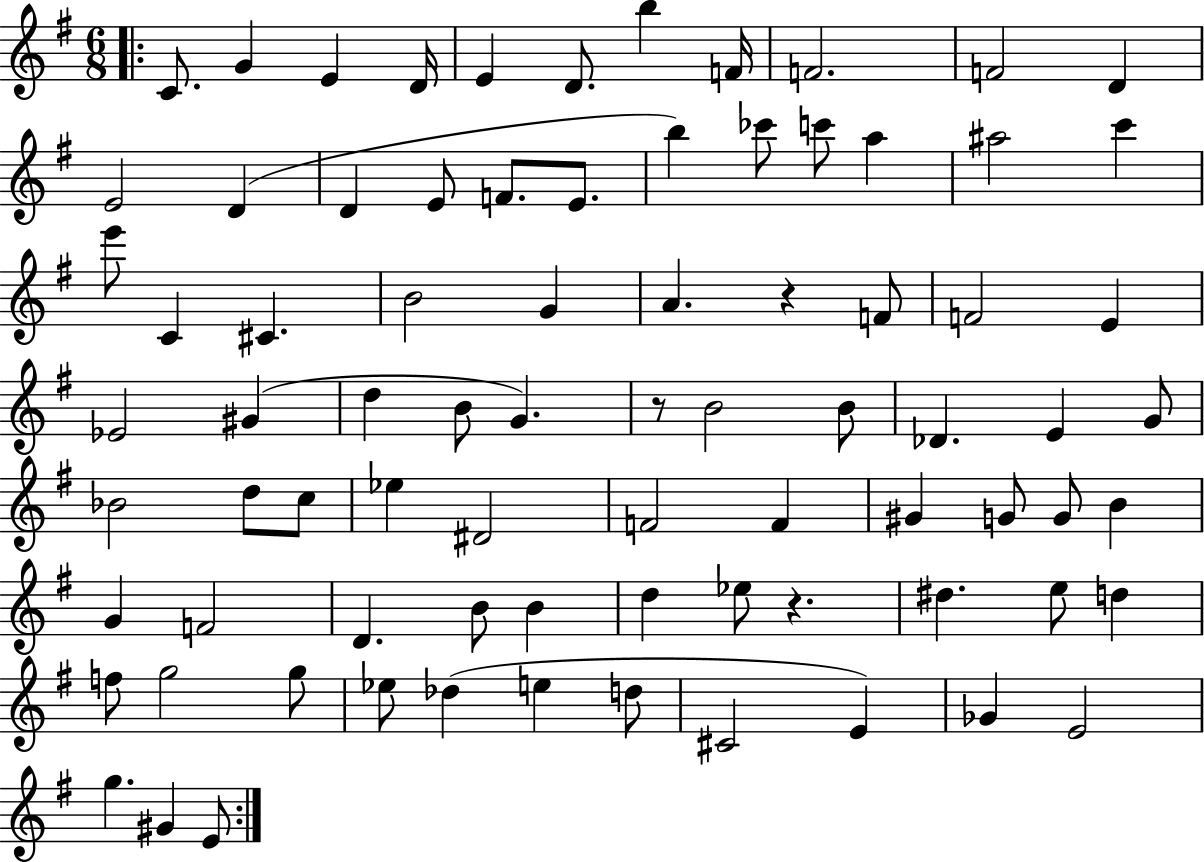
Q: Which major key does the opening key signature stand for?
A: G major